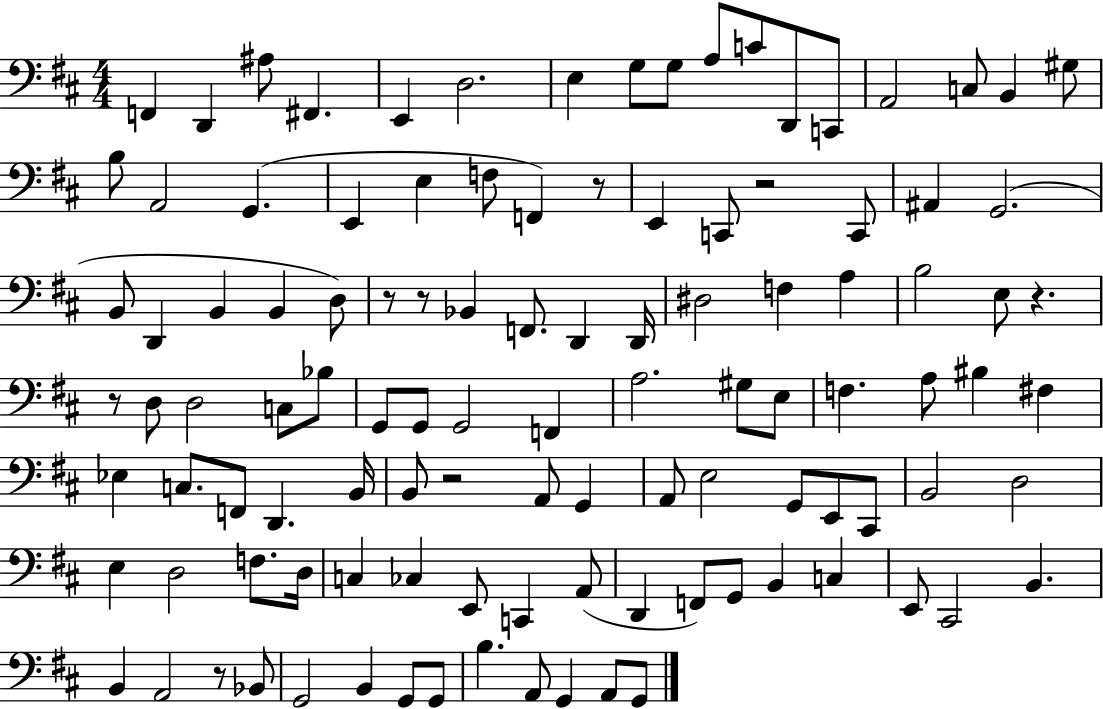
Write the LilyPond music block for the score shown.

{
  \clef bass
  \numericTimeSignature
  \time 4/4
  \key d \major
  f,4 d,4 ais8 fis,4. | e,4 d2. | e4 g8 g8 a8 c'8 d,8 c,8 | a,2 c8 b,4 gis8 | \break b8 a,2 g,4.( | e,4 e4 f8 f,4) r8 | e,4 c,8 r2 c,8 | ais,4 g,2.( | \break b,8 d,4 b,4 b,4 d8) | r8 r8 bes,4 f,8. d,4 d,16 | dis2 f4 a4 | b2 e8 r4. | \break r8 d8 d2 c8 bes8 | g,8 g,8 g,2 f,4 | a2. gis8 e8 | f4. a8 bis4 fis4 | \break ees4 c8. f,8 d,4. b,16 | b,8 r2 a,8 g,4 | a,8 e2 g,8 e,8 cis,8 | b,2 d2 | \break e4 d2 f8. d16 | c4 ces4 e,8 c,4 a,8( | d,4 f,8) g,8 b,4 c4 | e,8 cis,2 b,4. | \break b,4 a,2 r8 bes,8 | g,2 b,4 g,8 g,8 | b4. a,8 g,4 a,8 g,8 | \bar "|."
}